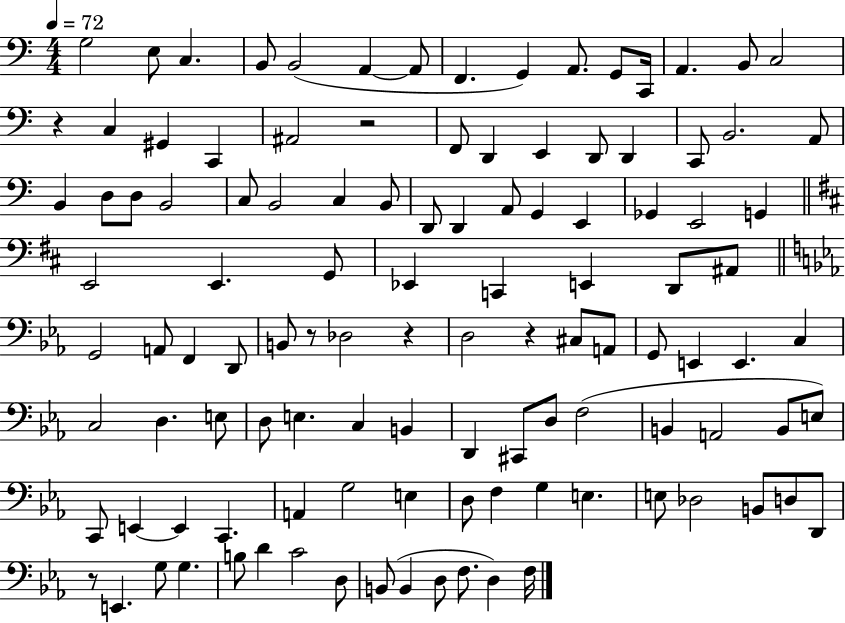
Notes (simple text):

G3/h E3/e C3/q. B2/e B2/h A2/q A2/e F2/q. G2/q A2/e. G2/e C2/s A2/q. B2/e C3/h R/q C3/q G#2/q C2/q A#2/h R/h F2/e D2/q E2/q D2/e D2/q C2/e B2/h. A2/e B2/q D3/e D3/e B2/h C3/e B2/h C3/q B2/e D2/e D2/q A2/e G2/q E2/q Gb2/q E2/h G2/q E2/h E2/q. G2/e Eb2/q C2/q E2/q D2/e A#2/e G2/h A2/e F2/q D2/e B2/e R/e Db3/h R/q D3/h R/q C#3/e A2/e G2/e E2/q E2/q. C3/q C3/h D3/q. E3/e D3/e E3/q. C3/q B2/q D2/q C#2/e D3/e F3/h B2/q A2/h B2/e E3/e C2/e E2/q E2/q C2/q. A2/q G3/h E3/q D3/e F3/q G3/q E3/q. E3/e Db3/h B2/e D3/e D2/e R/e E2/q. G3/e G3/q. B3/e D4/q C4/h D3/e B2/e B2/q D3/e F3/e. D3/q F3/s